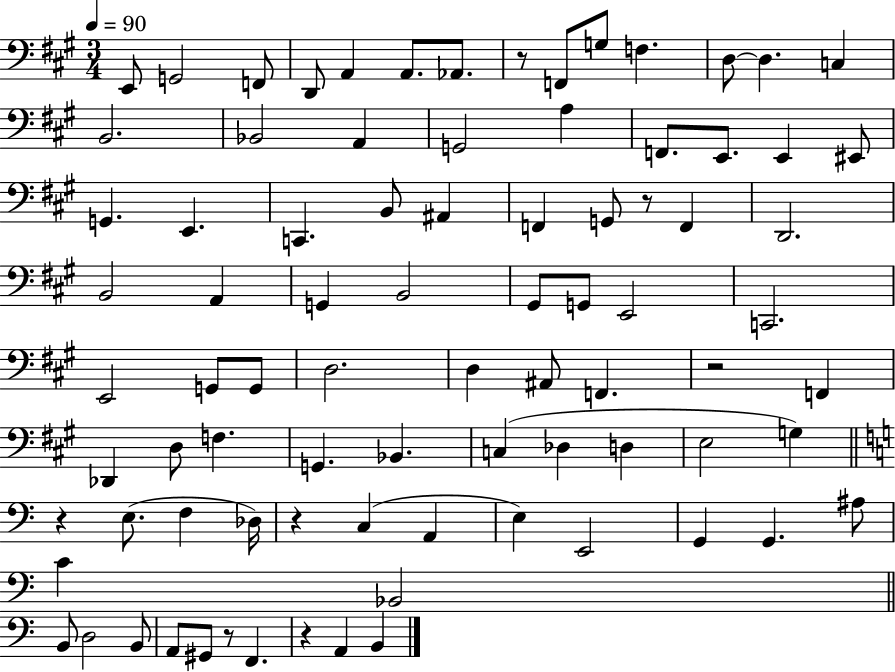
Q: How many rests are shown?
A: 7